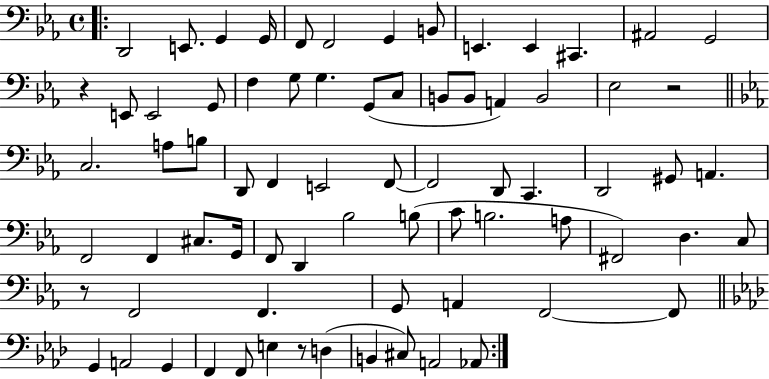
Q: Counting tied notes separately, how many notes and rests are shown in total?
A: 74